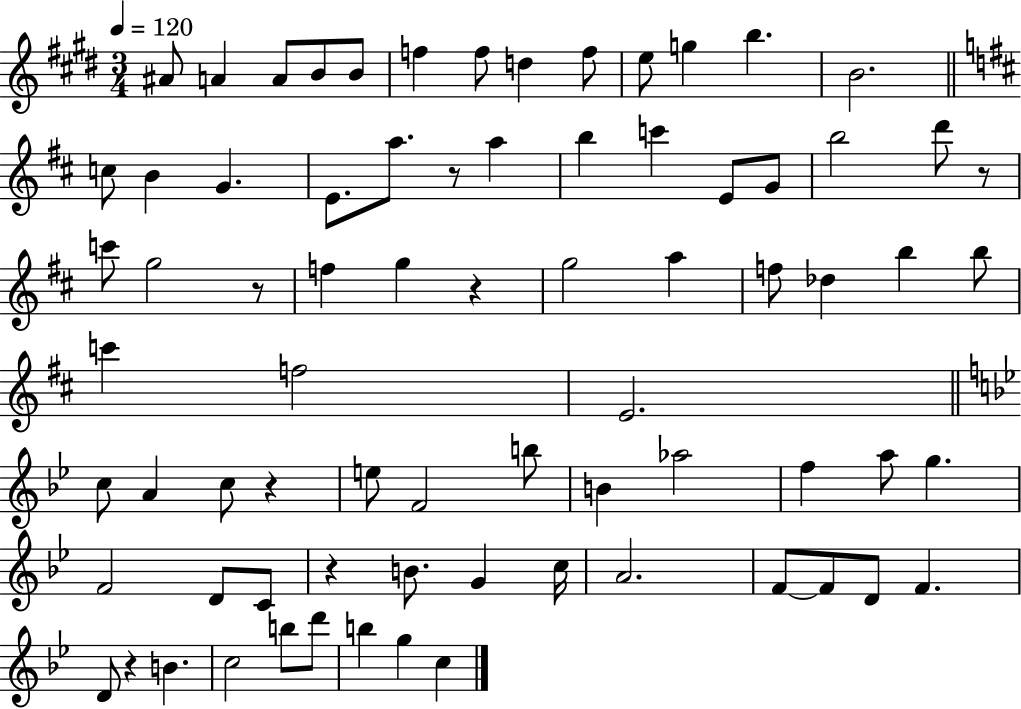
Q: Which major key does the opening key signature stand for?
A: E major